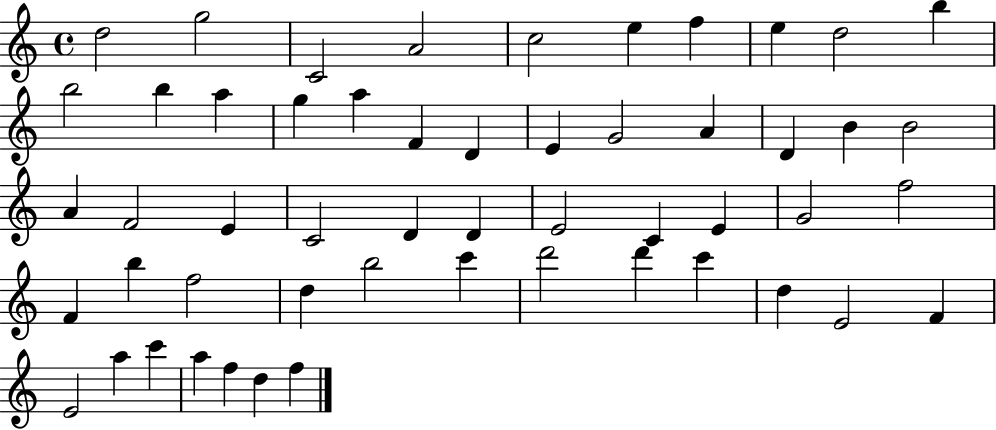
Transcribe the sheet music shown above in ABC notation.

X:1
T:
M:C
L:1/8
K:C
d4 g4 | C4 A4 | c4 e2 f2 | e2 d4 b2 |
b4 b2 a2 | g2 a2 F2 D2 | E2 G4 A2 | D2 B2 B4 |
A2 F4 E2 | C4 D2 D2 | E4 C2 E2 | G4 f4 |
F2 b2 f4 | d2 b4 c'2 | d'4 d'2 c'2 | d2 E4 F2 |
E4 a2 c'2 | a2 f2 d2 f2 |]